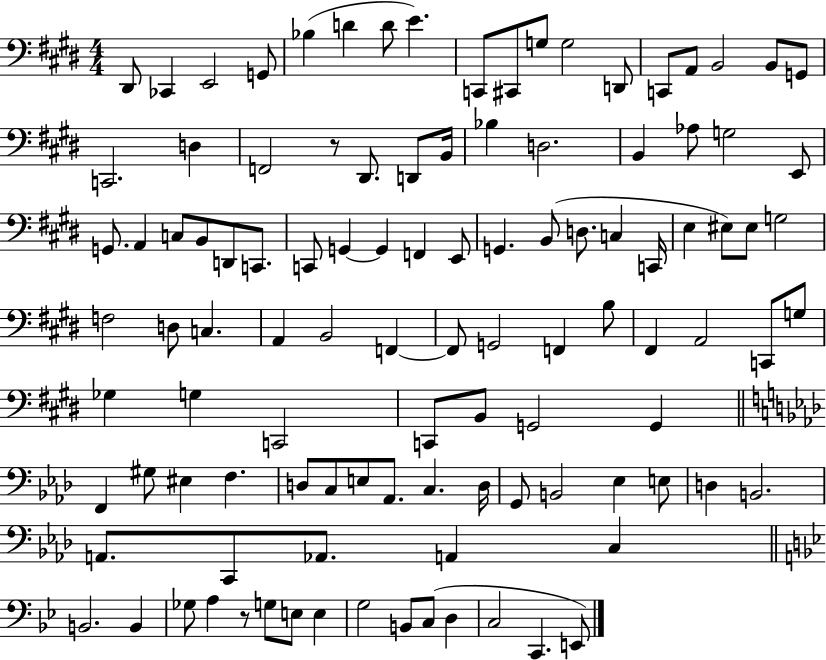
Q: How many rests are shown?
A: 2